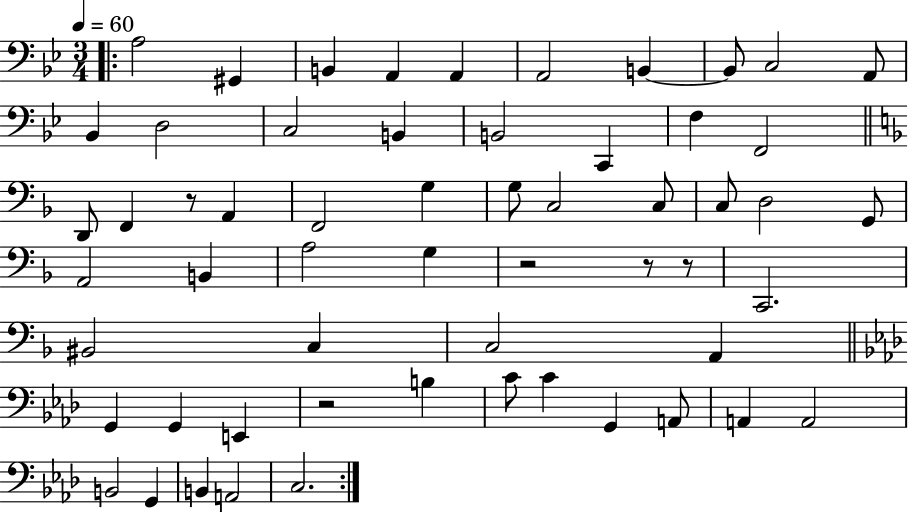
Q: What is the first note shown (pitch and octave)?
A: A3